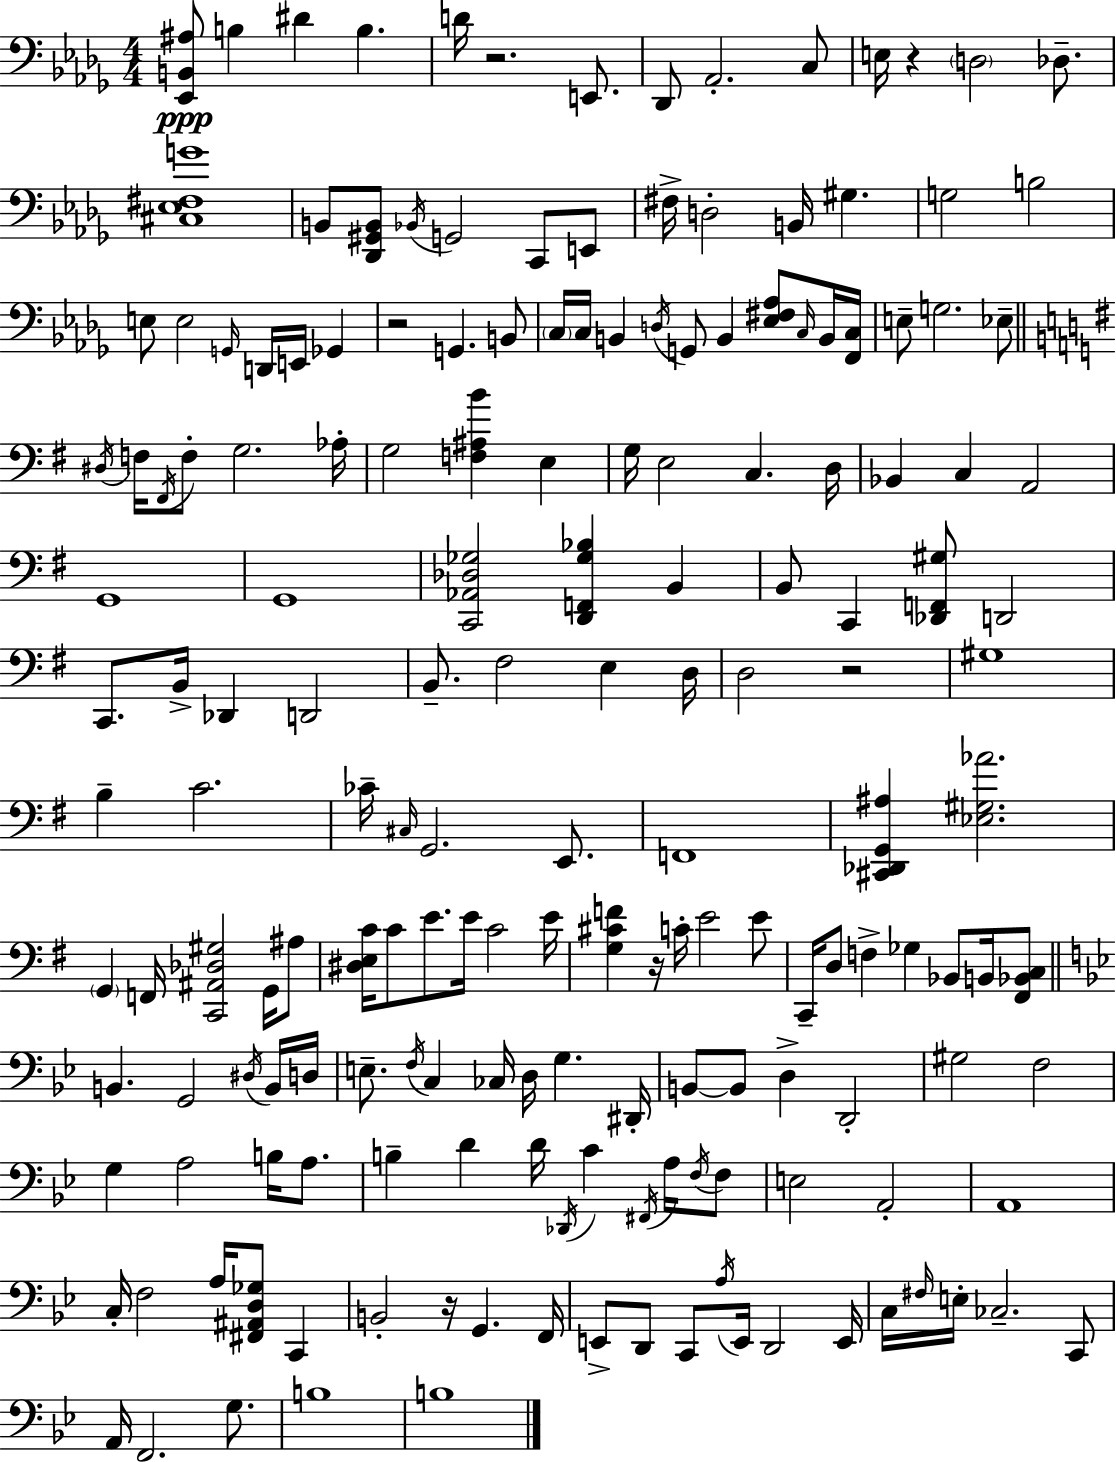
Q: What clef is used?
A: bass